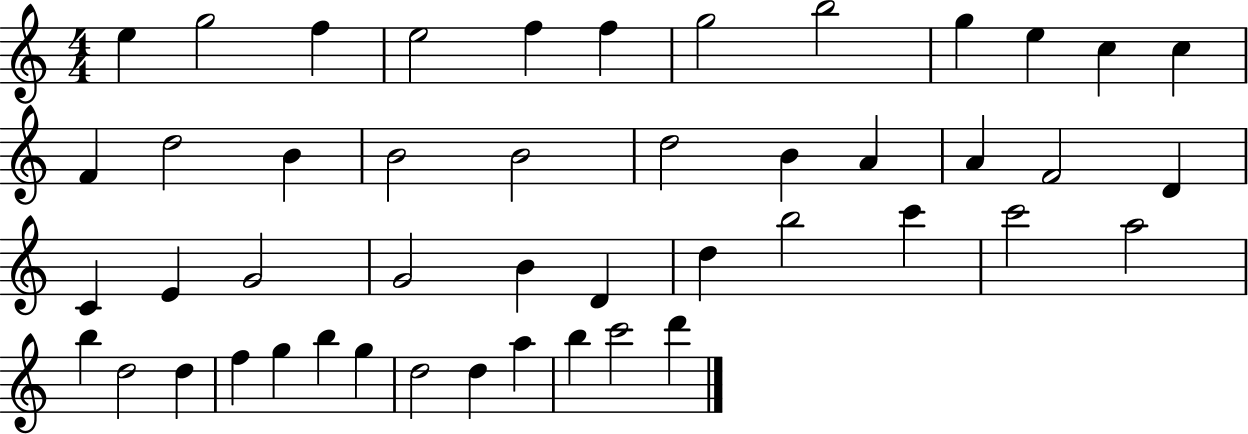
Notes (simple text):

E5/q G5/h F5/q E5/h F5/q F5/q G5/h B5/h G5/q E5/q C5/q C5/q F4/q D5/h B4/q B4/h B4/h D5/h B4/q A4/q A4/q F4/h D4/q C4/q E4/q G4/h G4/h B4/q D4/q D5/q B5/h C6/q C6/h A5/h B5/q D5/h D5/q F5/q G5/q B5/q G5/q D5/h D5/q A5/q B5/q C6/h D6/q